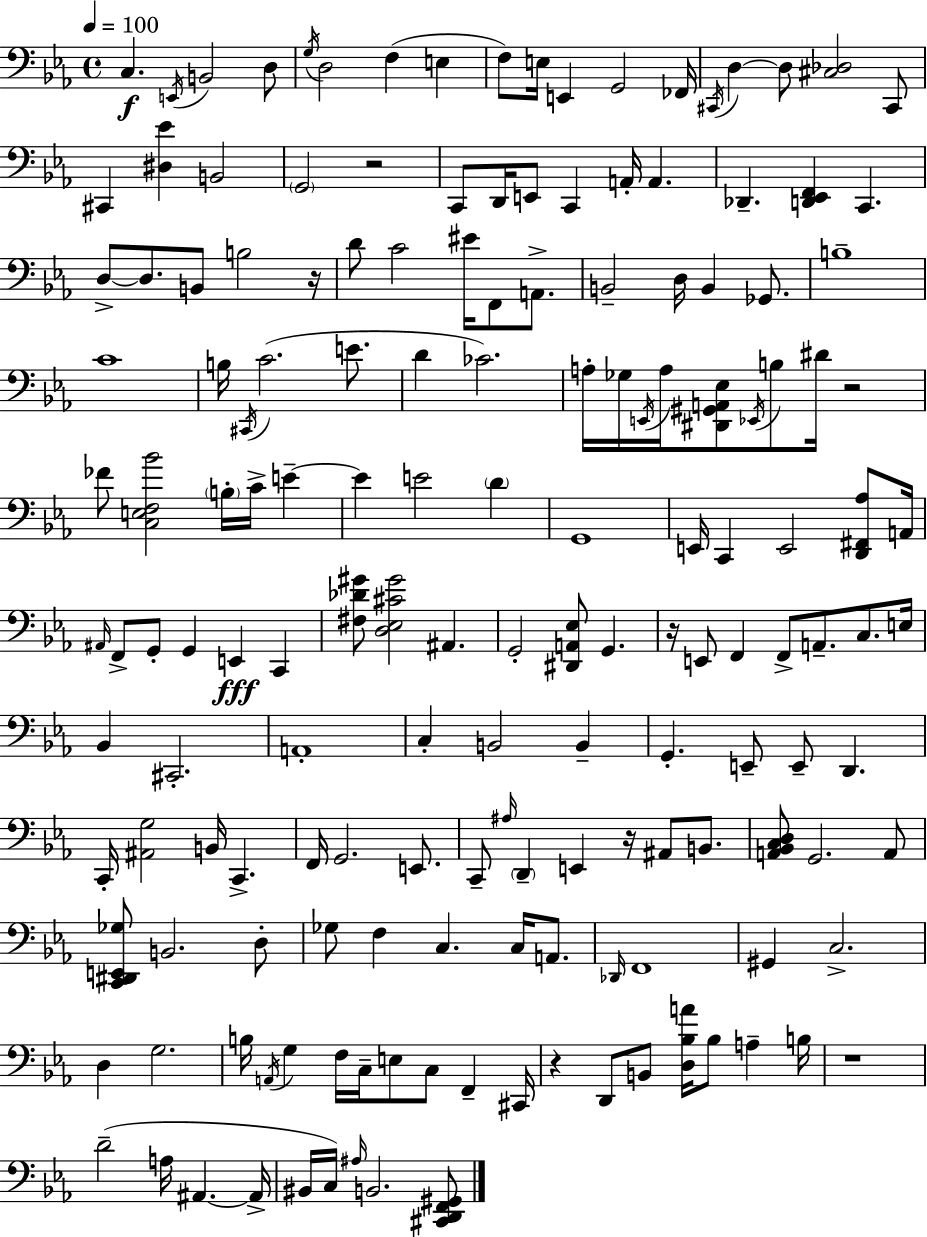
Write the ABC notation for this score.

X:1
T:
M:C
L:1/8
Q:1/4=100
K:Eb clef=bass
!f!C,3 {/=E,,/2} =B,,4 D, | {/G,/2} D,4 (F,2 =E,2 | F,) =E,/2 =E,,2 G,,4 _F,,/2 | {/^C,,/2} D,2- D, [^C,_D,]4 ^C,, |
^C,,2 [^D,E]2 =B,,4 | G,,4 z4 | C,, D,,/2 =E,, C,,2 .=A,,/2 =A,,3 | !tenuto!_D,,3 [=D,,E,,F,,]2 C,,3 |
!accent!D,- D,3/2 =B,, =B,4 z/2 | D C4 ^E/2 F,, !accent!=A,,3/2 | !tenuto!=B,,4 D,/2 =B,,2 _G,,3/2 | !tenuto!=B,8 |
C8 | =B,/2 {/^C,,/2} (=C6 =E3/2 | D2 _C6) | .=A,/2 _G,/2 {/=E,,/2} =A,/2 [^D,,^G,,=A,,_E,] {/_E,,/2} =B, ^D/2 z4 |
_F [C,=E,=F,B]4 .=B,/2 !accent!C/2 !tenuto!=E2- | =E2 =E4 D2 | G,,8 | =E,,/2 C,,2 =E,,4 [D,,^F,,A,] =A,,/2 |
{^A,,/2} !accent!F,, .G,, G,,2 !fff!=E,,2 C,,2 | [^F,_D^G] [=D,E,^C^G]4 ^A,,3 | .G,,4 [^D,,=A,,E,] G,,3 | z/2 =E,, F,,2 !accent!F,, !tenuto!=A,,3/2 C,3/2 =E,/2 |
B,,2 .^C,,6 | .=A,,8 | .C,2 =B,,4 !tenuto!=B,,2 | .G,,3 !tenuto!=E,, !tenuto!=E,, D,,3 |
.C,,/2 [^A,,G,]4 =B,,/2 !accent!C,,3 | F,,/2 G,,6 =E,,3/2 | !tenuto!C,, {^A,/2} !tenuto!D,,2 =E,,2 z/2 ^A,, =B,,3/2 | [=A,,B,,C,D,] G,,6 =A,, |
[C,,^D,,=E,,_G,] =B,,6 .=D, | _G, F,2 C,3 C,/2 =A,,3/2 | {_D,,/2} F,,8 | ^G,,2 !accent!C,6 |
D,2 G,6 | =B,/2 {/=A,,/2} G,2 F,/2 !tenuto!C,/2 =E, C, !tenuto!F,,2 ^C,,/2 | z2 D,, =B,, [D,_B,=A]/2 _B, !tenuto!=A,2 =B,/2 | z8 |
(!tenuto!D4 =A,/2 ^A,,3- !accent!^A,,/2 | ^B,,/2 C,/2) {^A,/2} =B,,6 [^C,,D,,F,,^G,,] |]